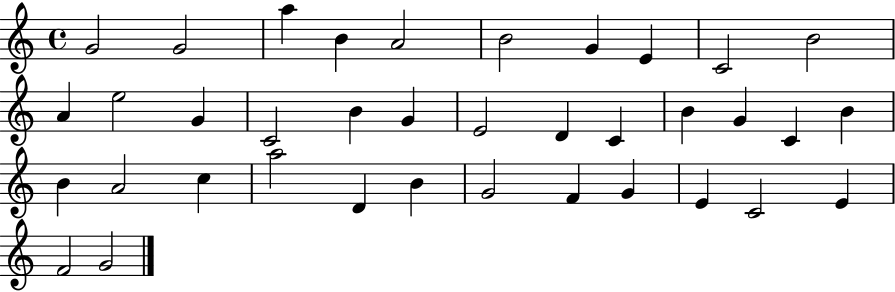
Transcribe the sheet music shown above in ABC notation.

X:1
T:
M:C
L:1/8
K:C
G4 G4 | a2 B2 A4 | B4 G2 E2 | C4 B4 |
A2 e4 G2 | C4 B2 G2 | E4 D2 C2 | B2 G2 C2 B2 |
B2 A4 c2 | a4 D2 B2 | G4 F2 G2 | E2 C4 E2 |
F4 G4 |]